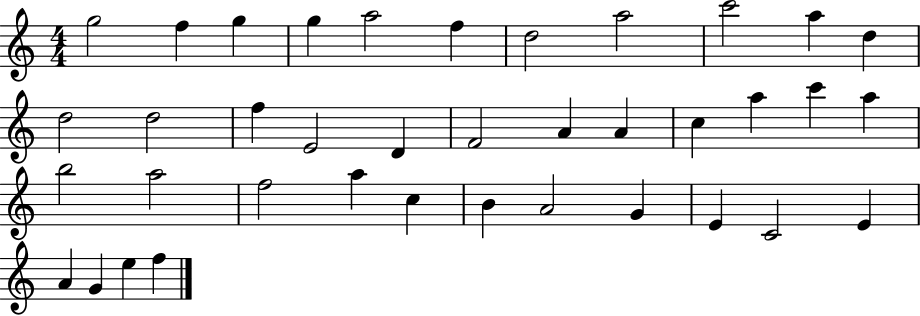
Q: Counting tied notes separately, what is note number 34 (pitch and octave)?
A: E4